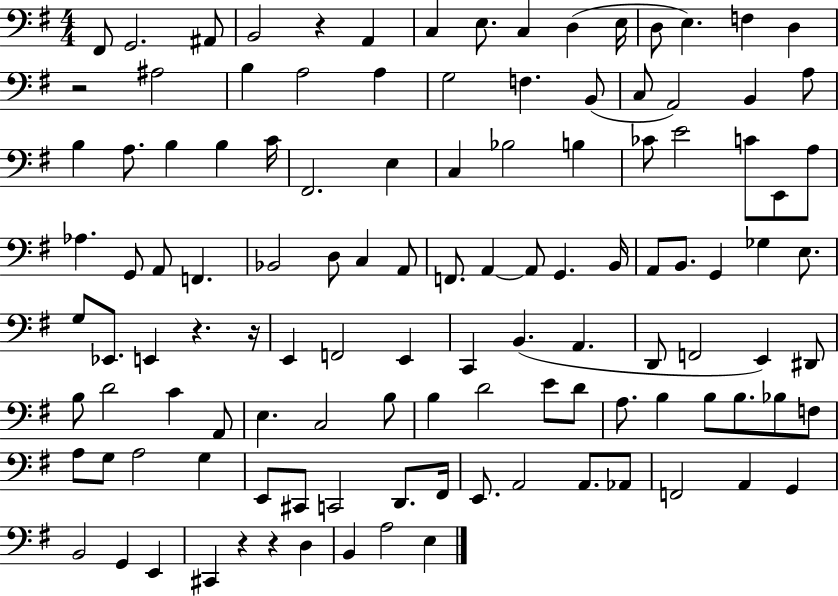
{
  \clef bass
  \numericTimeSignature
  \time 4/4
  \key g \major
  fis,8 g,2. ais,8 | b,2 r4 a,4 | c4 e8. c4 d4( e16 | d8 e4.) f4 d4 | \break r2 ais2 | b4 a2 a4 | g2 f4. b,8( | c8 a,2) b,4 a8 | \break b4 a8. b4 b4 c'16 | fis,2. e4 | c4 bes2 b4 | ces'8 e'2 c'8 e,8 a8 | \break aes4. g,8 a,8 f,4. | bes,2 d8 c4 a,8 | f,8. a,4~ a,8 g,4. b,16 | a,8 b,8. g,4 ges4 e8. | \break g8 ees,8. e,4 r4. r16 | e,4 f,2 e,4 | c,4 b,4.( a,4. | d,8 f,2 e,4) dis,8 | \break b8 d'2 c'4 a,8 | e4. c2 b8 | b4 d'2 e'8 d'8 | a8. b4 b8 b8. bes8 f8 | \break a8 g8 a2 g4 | e,8 cis,8 c,2 d,8. fis,16 | e,8. a,2 a,8. aes,8 | f,2 a,4 g,4 | \break b,2 g,4 e,4 | cis,4 r4 r4 d4 | b,4 a2 e4 | \bar "|."
}